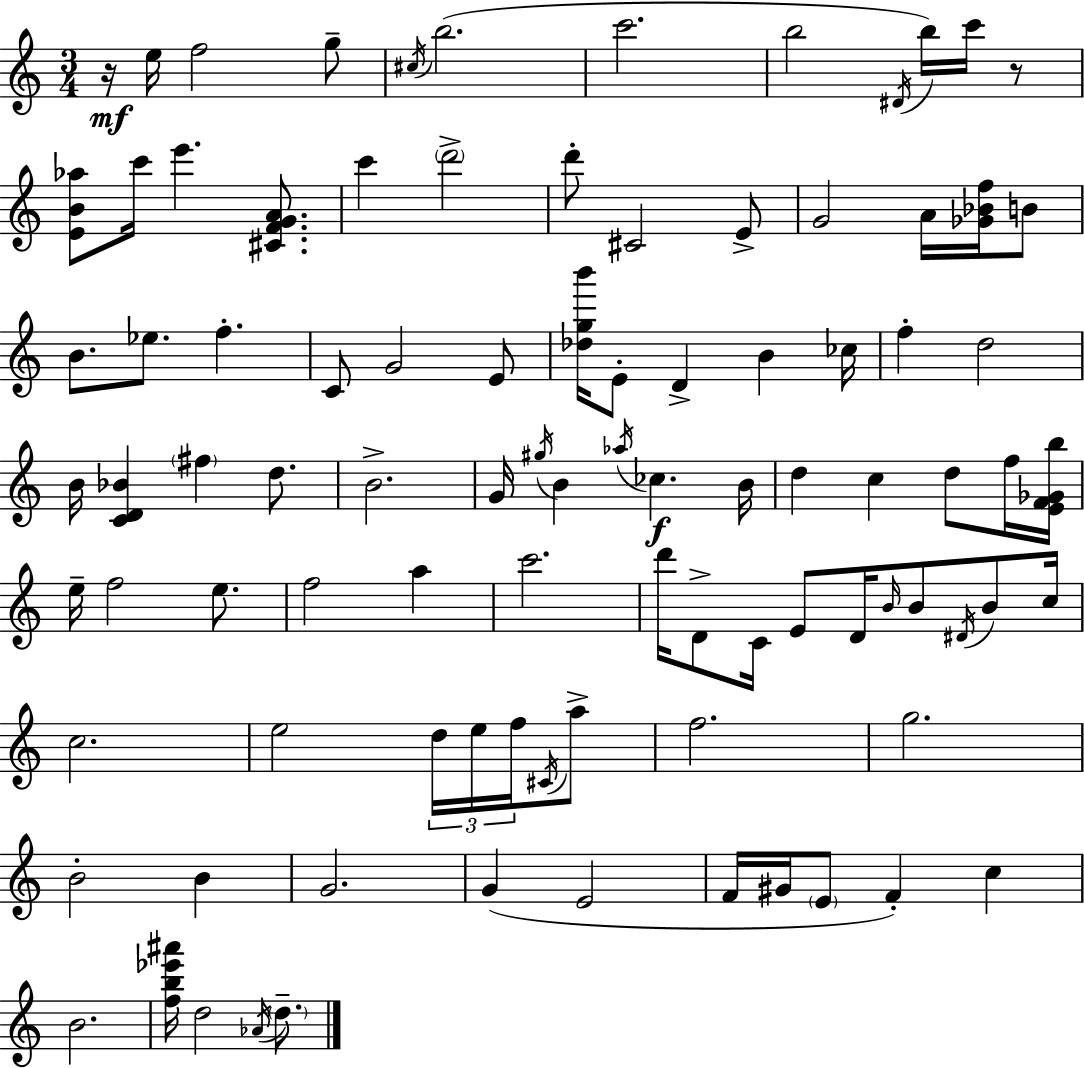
X:1
T:
M:3/4
L:1/8
K:C
!mf!z/2 e/2 f4 !tenuto!g | {/^c/2} (b6 | c'6 | b4 {/^D/2} b/2) c'/2 z |
[EB_a] c'/2 e'3 [^CFG=A]3/2 | c'2 !accent!d'4 | .d' ^C4 !accent!E | G4 A/2 [_G_Bf]/2 =B |
B3/2 _e3/2 .f3 | C G4 E | [_dgb']/2 .E !accent!=D2 B2 _c/2 | .f2 d4 |
B/2 [CD_B]2 ^f2 d3/2 | !accent!B6 | G/2 {/^g/2} B2 {/_a/2} !f!_c3 B/2 | d2 c2 d f/2 [EF_Gb]/2 |
!tenuto!e/2 f4 e3/2 | f4 a2 | c'6 | d'/2 !accent!D C/2 E D/2 {B/2} B {/^D/2} B c/2 |
c6 | e4 (3d/2 e/2 f/2 {/^C/2} !accent!a | f6 | g6 |
.B4 B2 | G6 | (G2 E4 | F/2 ^G/2 E .F2) c2 |
B6 | [fb_e'^a']/2 d4 {/_A/2} !tenuto!d3/2 |]